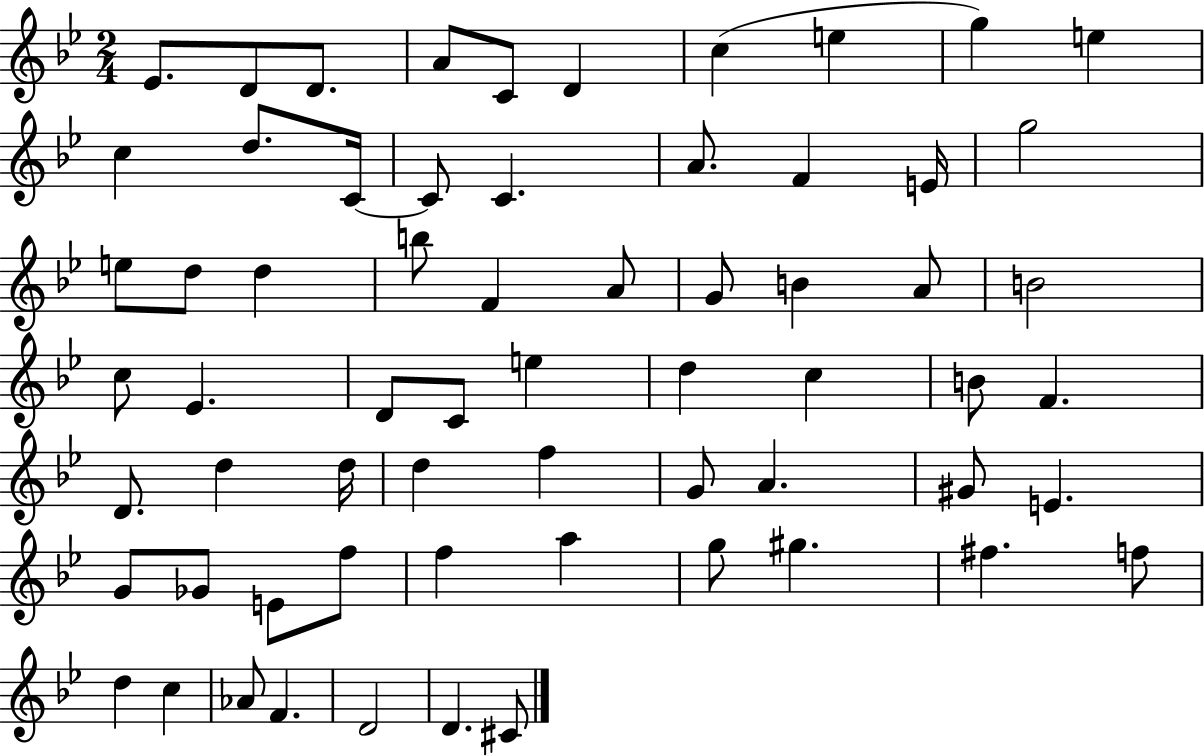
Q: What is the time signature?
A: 2/4